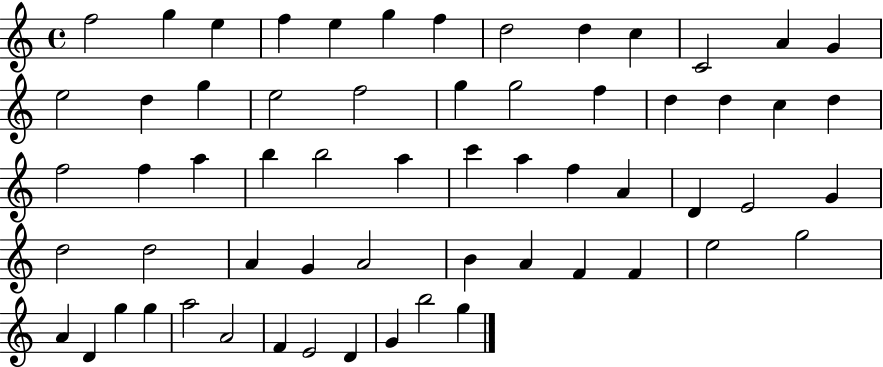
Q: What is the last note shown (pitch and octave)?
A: G5